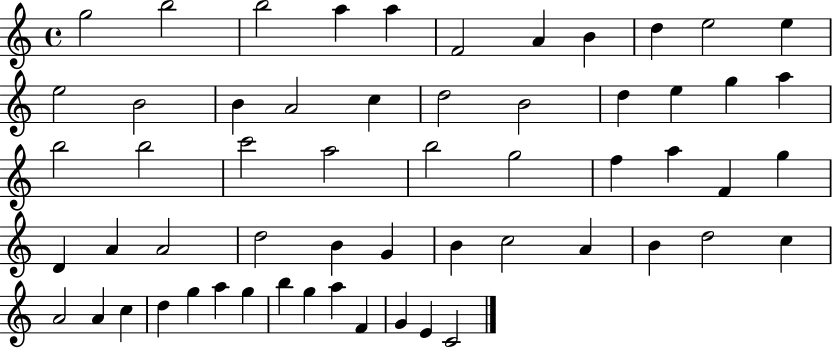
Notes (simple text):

G5/h B5/h B5/h A5/q A5/q F4/h A4/q B4/q D5/q E5/h E5/q E5/h B4/h B4/q A4/h C5/q D5/h B4/h D5/q E5/q G5/q A5/q B5/h B5/h C6/h A5/h B5/h G5/h F5/q A5/q F4/q G5/q D4/q A4/q A4/h D5/h B4/q G4/q B4/q C5/h A4/q B4/q D5/h C5/q A4/h A4/q C5/q D5/q G5/q A5/q G5/q B5/q G5/q A5/q F4/q G4/q E4/q C4/h